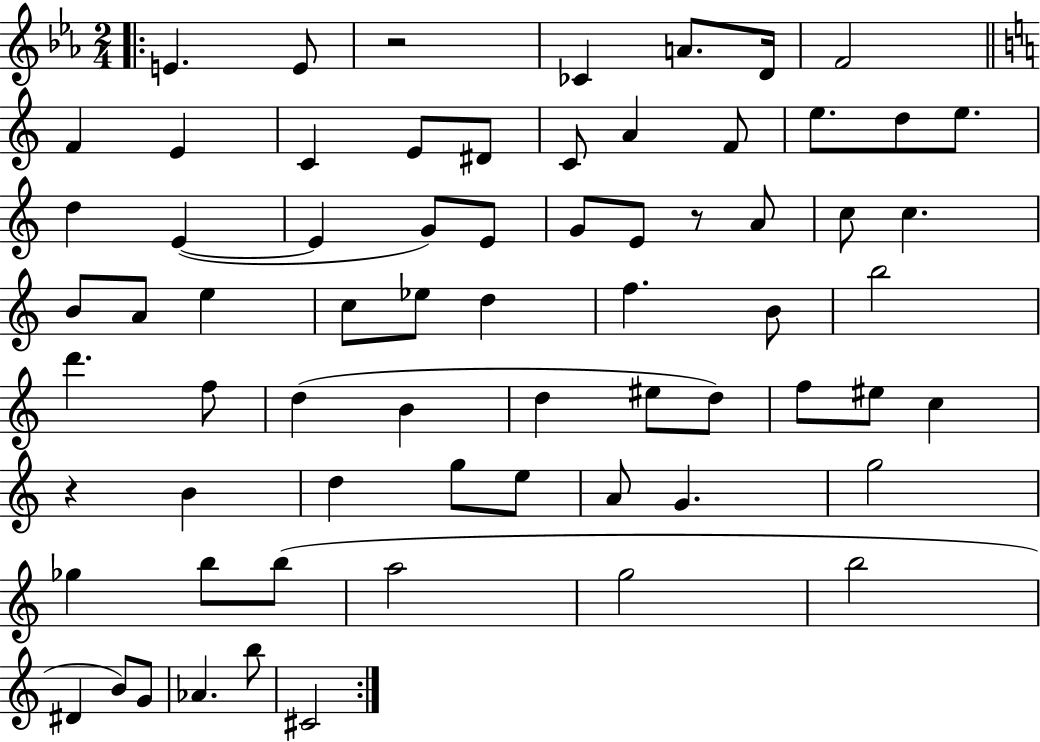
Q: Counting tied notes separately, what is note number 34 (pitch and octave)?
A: F5